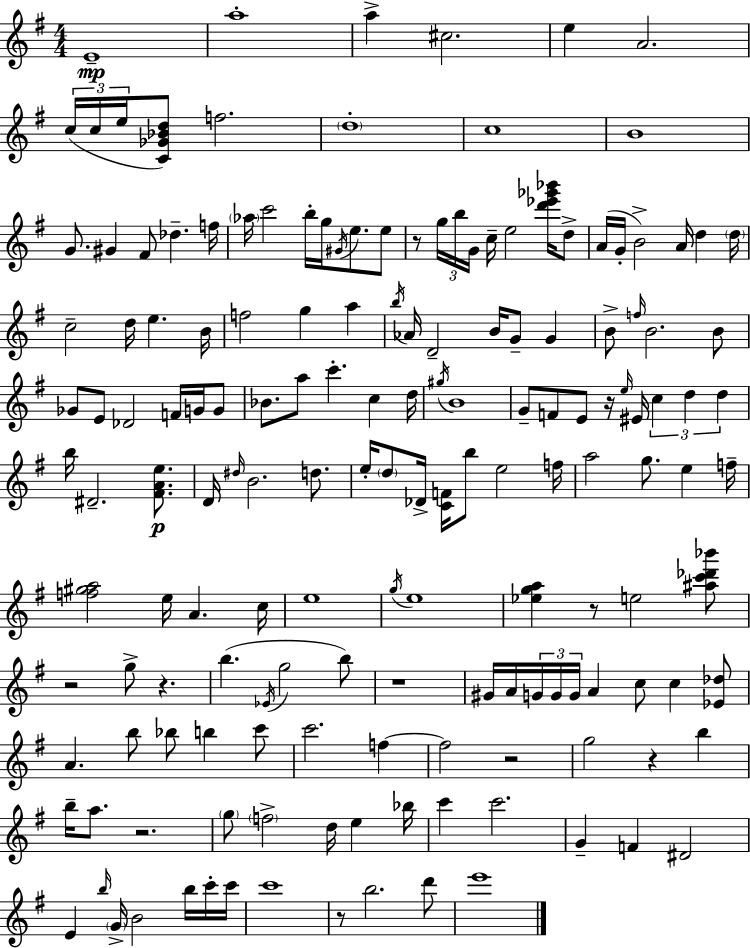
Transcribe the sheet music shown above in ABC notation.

X:1
T:
M:4/4
L:1/8
K:Em
!mp!!tenuto!E8 | .a8 | !accent!a2 ^c6 | e2 A6 |
(3(c/2 c/2 e/2 [C_G_Bd]) =f6 | .d8 | c8 | B8 |
G3/2 ^G2 F !tenuto!_d3 =f/2 | _a/2 c'4 .b/2 g/2 {/^G/2} e3/2 e | z (3g/2 b/2 G/2 !tenuto!c/2 e4 [d'_e'_g'_b']/2 !accent!d | (A/2 .G/2 !accent!B4) A/2 d2 d/2 |
!tenuto!c4 d/2 e3 B/2 | =f4 g2 a2 | {/b/2} _A/2 !tenuto!D4 B/2 !tenuto!G G2 | !accent!B {=f/2} B6 B |
_G E _D4 =F/2 =G/2 =G | _B3/2 a .c'3 c2 d/2 | {/^g/2} B8 | !tenuto!G =F E z/2 {e/2} ^E/2 (3c2 d2 d2 |
b/2 !tenuto!^D6 !p![FAe]3/2 | D/2 {^d/2} B6 =d3/2 | .e/2 d !accent!_D/2 [C=F]/2 b e4 =f/2 | a4 g3/2 e2 !tenuto!=f/2 |
[=f^ga]4 e/2 A3 c/2 | e8 | {/g/2} e8 | [_ega]2 z =e4 [^ac'_d'_b'] |
z4 !accent!g z3 | (b3 {/_E/2} g4 b) | z8 | ^G/2 A/2 (3=G/2 =G/2 =G/2 A2 c c2 [_E_d] |
A3 b _b =b2 c' | c'6 =f2- | =f4 z4 | g4 z2 b2 |
!tenuto!b/2 a3/2 z6 | g !accent!=f4 d/2 e2 _b/2 | c'2 c'6 | !tenuto!G2 =F2 ^D4 |
E2 {b/2} !accent!G/2 B4 b/2 .c'/2 c'/2 | c'8 | z b6 d' | e'8 |]